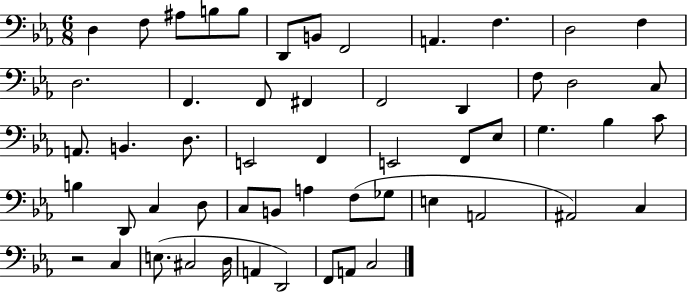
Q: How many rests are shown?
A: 1